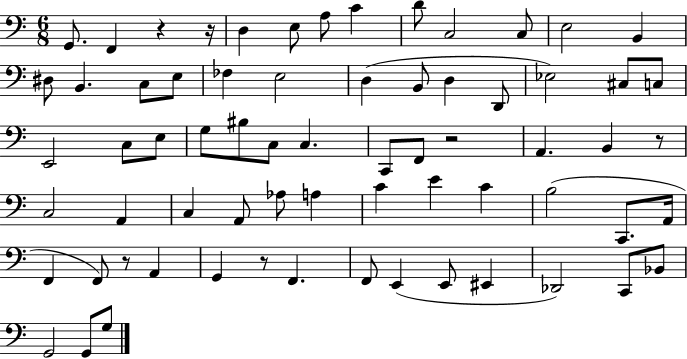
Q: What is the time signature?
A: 6/8